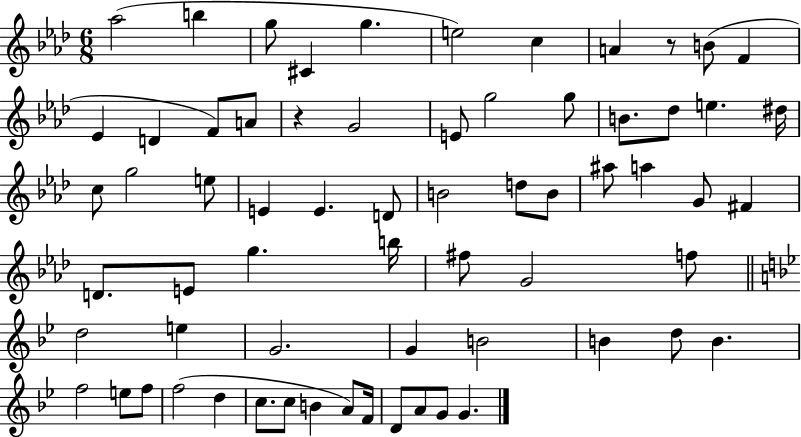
X:1
T:
M:6/8
L:1/8
K:Ab
(a4 =b2 | g ^C2 g3 | =e4) c2 | =A2 z (=B F2 |
E2 =D2 F) =A | z2 G4 | =E g4 g | =B3/2 d =e3 ^d/2 |
c g4 =e | =E2 =E3 =D | =B4 =d =B | ^a =a2 G ^F2 |
=D3/2 =E g3 =b/2 | ^f G4 =f ||
K:Bb
d4 =e2 | G6 | G2 =B4 | =B2 d =B3 |
f4 =e f | (f4 d2 | c3/2 c =B2 A) F/2 | D A G G3 |]